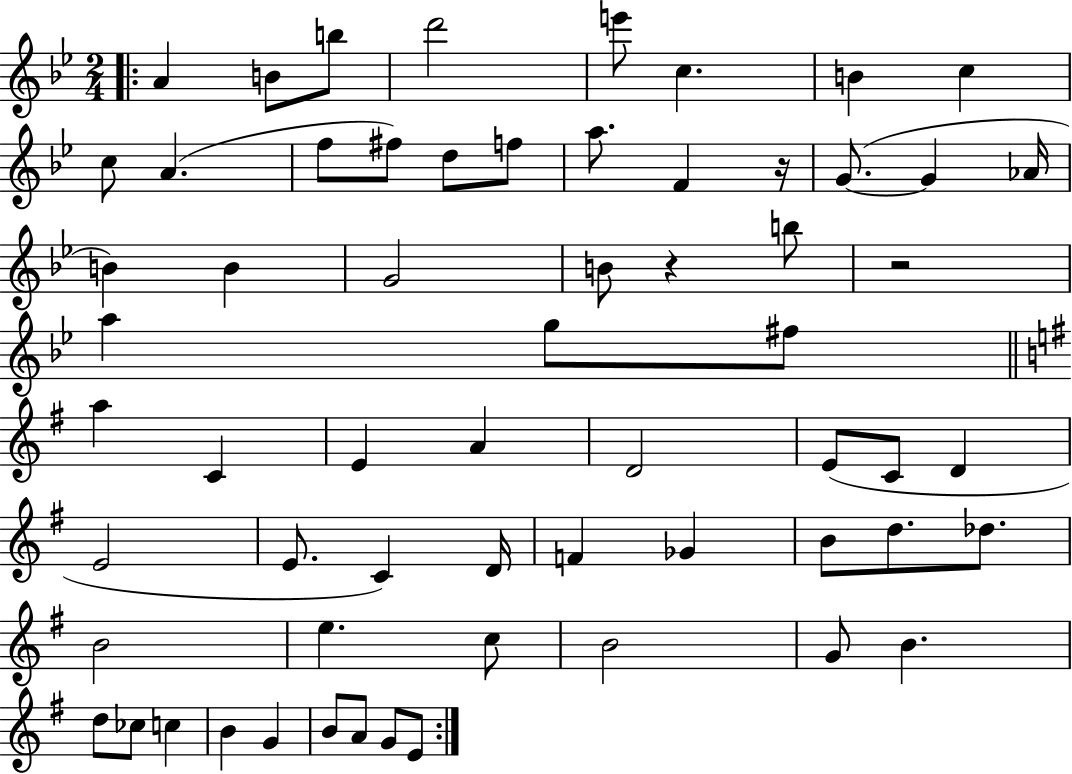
A4/q B4/e B5/e D6/h E6/e C5/q. B4/q C5/q C5/e A4/q. F5/e F#5/e D5/e F5/e A5/e. F4/q R/s G4/e. G4/q Ab4/s B4/q B4/q G4/h B4/e R/q B5/e R/h A5/q G5/e F#5/e A5/q C4/q E4/q A4/q D4/h E4/e C4/e D4/q E4/h E4/e. C4/q D4/s F4/q Gb4/q B4/e D5/e. Db5/e. B4/h E5/q. C5/e B4/h G4/e B4/q. D5/e Cb5/e C5/q B4/q G4/q B4/e A4/e G4/e E4/e